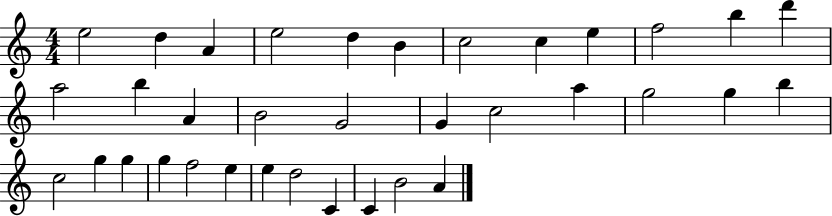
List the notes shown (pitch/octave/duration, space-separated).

E5/h D5/q A4/q E5/h D5/q B4/q C5/h C5/q E5/q F5/h B5/q D6/q A5/h B5/q A4/q B4/h G4/h G4/q C5/h A5/q G5/h G5/q B5/q C5/h G5/q G5/q G5/q F5/h E5/q E5/q D5/h C4/q C4/q B4/h A4/q